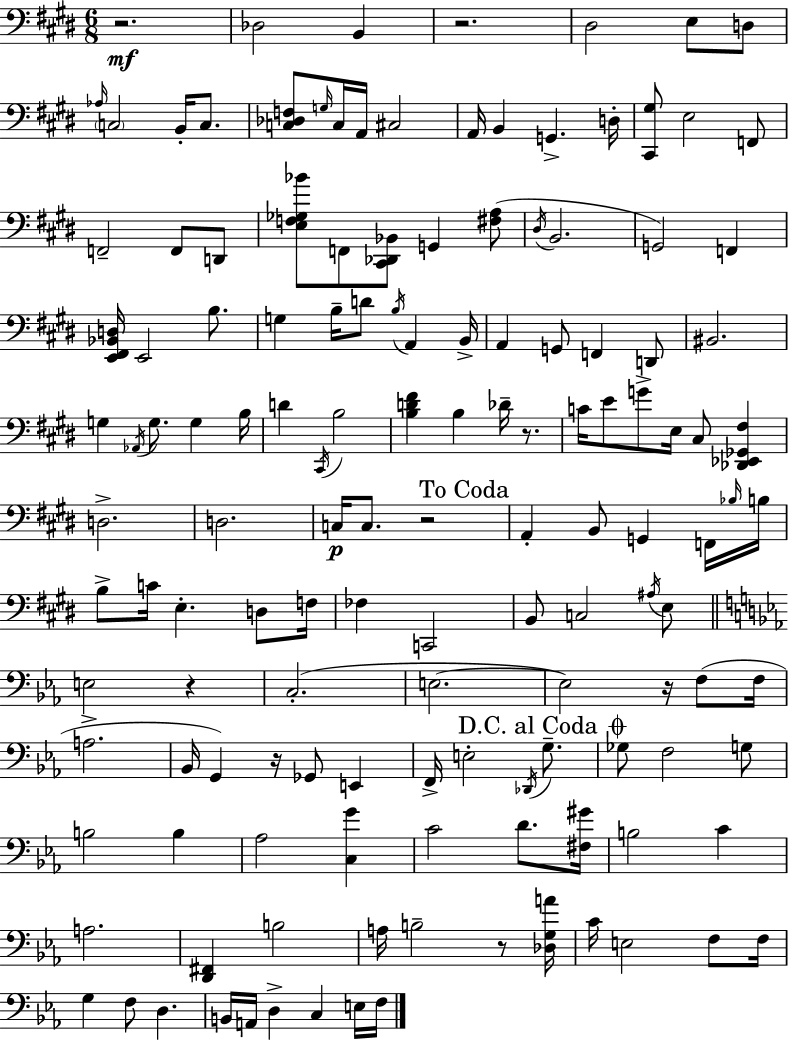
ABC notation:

X:1
T:
M:6/8
L:1/8
K:E clef=bass
!mf!z6 | _D,4 B,,2 | z6 | D,4 E, =D, |
{_A,/2} =C,4 .B,,/2 =C,3/2 | [=C,_D,=F,] {=G,/2} =C,/2 A,,/2 ^C,4 | A,,/2 B,,2 !accent!=G,,3 .=D,/2 | [C,,G,] E,4 =F,, |
!tenuto!=F,,4 =F,, =D,, | [E,=F,_G,_B] =F,, [C,,_D,,_B,,] =G,,2 ([^F,A,] | {/D,/2} B,,6 | =G,,4) =F,,2 |
[E,,F,,_B,,=D,]/2 E,,4 =B,3/2 | =G,2 !tenuto!B,/2 =D {/B,/2} A,,2 !accent!B,,/2 | A,,2 =G,, =F,,2 =D,, | ^B,,6 |
=G,2 {/_A,,/2} =G,3/2 =G,2 B,/2 | =D2 {/C,,/2} B,4 | [B,=DF]2 B,2 !tenuto!_D/2 z3/2 | =C/2 E !accent!=G E,/2 ^C, [_D,,_E,,_G,,F,]2 |
!accent!=D,6 | =D,6 | !p!=C,/2 =C,3/2 z4 "^To Coda"| .A,,2 B,, =G,,2 =F,,/2 {_B,/2} =B,/2 |
!accent!B, =C/2 .E,3 =D, =F,/2 | _F,2 =C,,4 | B,, =C,4 {/^A,/2} E, ||
K:Eb clef=bass
=E,4 z2 | (.C,6 | =E,6- | =E,4) z/2 (F, F,/2 |
!accent!=A,6 | B,,/2 G,,2) z/2 _G,, =E,,2 | !accent!F,,/2 .=E,4 {/_D,,/2} !tenuto!G,3/2 "^D.C. al Coda"| !coda!_G, F,4 =G, |
=B,4 =B,2 | A,4 [C,G]2 | C4 D3/2 [^F,^G]/2 | =B,4 C2 |
=A,6 | [D,,^F,,]2 =B,4 | =A,/2 !tenuto!=B,4 z [_D,G,=A]/2 | C/2 =E,4 F, F,/2 |
G,2 F, D,3 | =B,,/2 =A,,/2 !accent!D,2 C,2 =E,/2 F,/2 |]